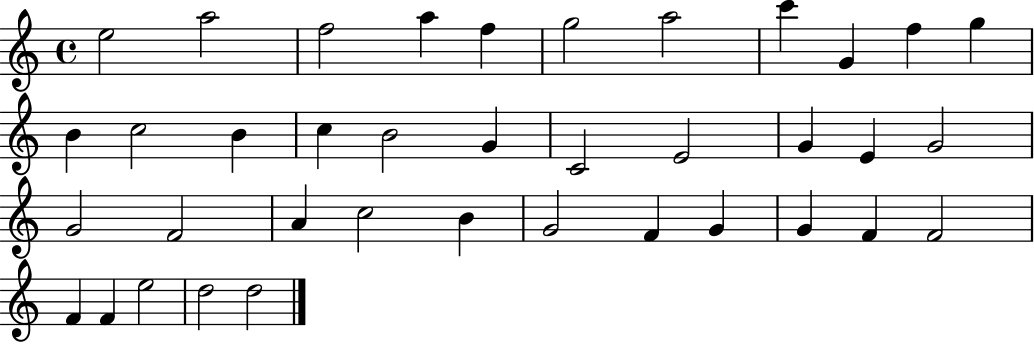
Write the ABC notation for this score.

X:1
T:
M:C
L:1/8
K:C
e4 a4 | f4 a2 f2 | g4 a4 | c'2 G2 f2 g2 |
B2 c4 B2 | c2 B4 G2 | C4 E4 | G2 E2 G4 |
G4 F4 | A2 c4 B2 | G4 F2 G2 | G2 F2 F4 |
F2 F2 e4 | d4 d4 |]